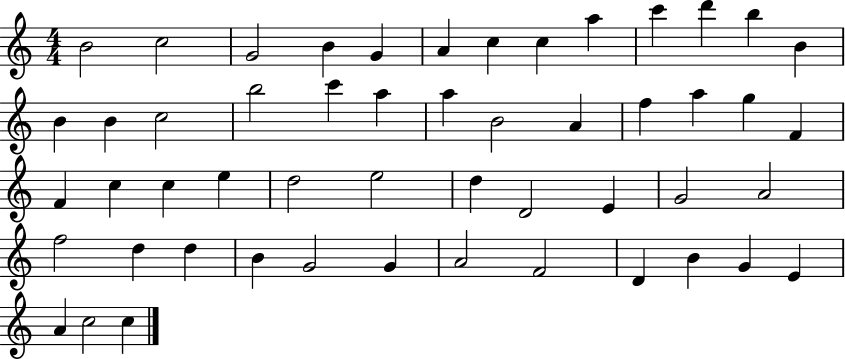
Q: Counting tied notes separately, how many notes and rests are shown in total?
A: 52